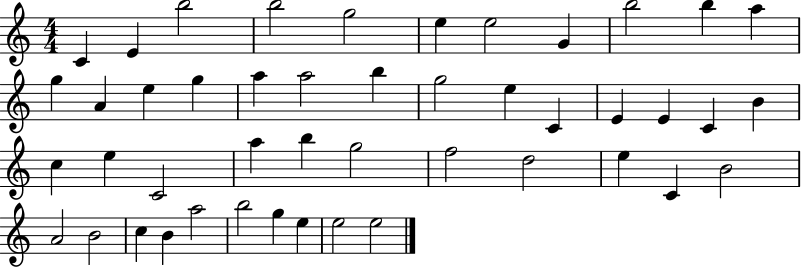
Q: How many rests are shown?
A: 0